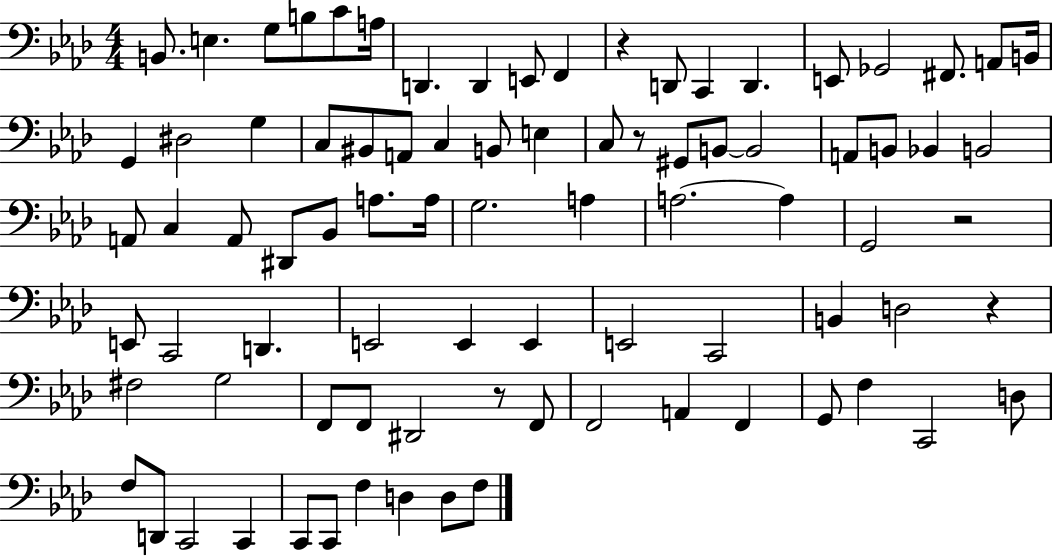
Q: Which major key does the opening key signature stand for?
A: Ab major